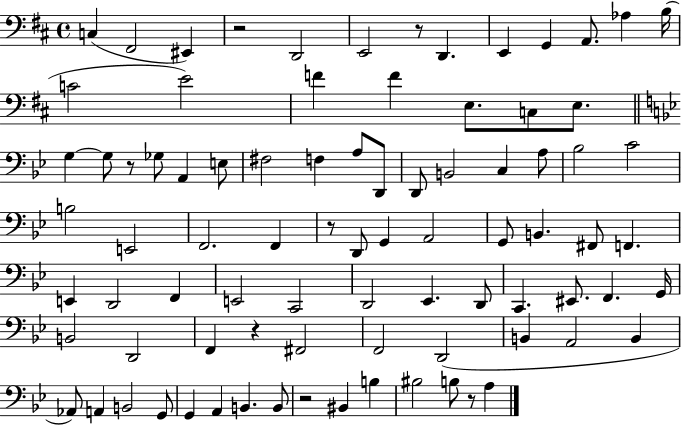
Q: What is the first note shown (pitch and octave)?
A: C3